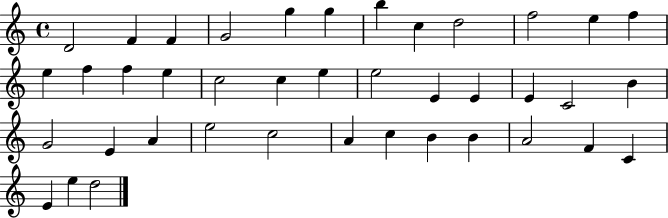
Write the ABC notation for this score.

X:1
T:
M:C
L:1/8
K:C
D4 F2 F2 | G4 g2 g2 | b2 c2 d4 | f4 e2 f2 |
e2 f2 f2 e2 | c4 c2 e2 | e4 E2 E2 | E2 C4 B2 |
G4 E2 A2 | e4 c4 | A2 c2 B2 B2 | A4 F2 C2 |
E2 e2 d4 |]